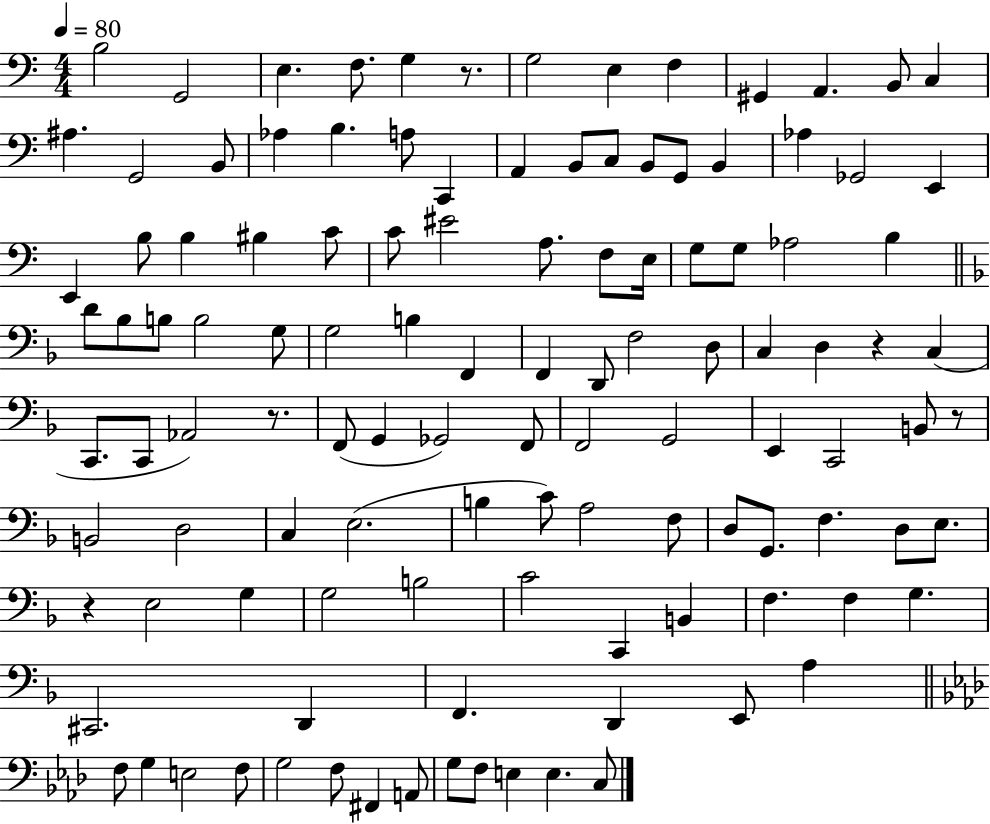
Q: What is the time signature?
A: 4/4